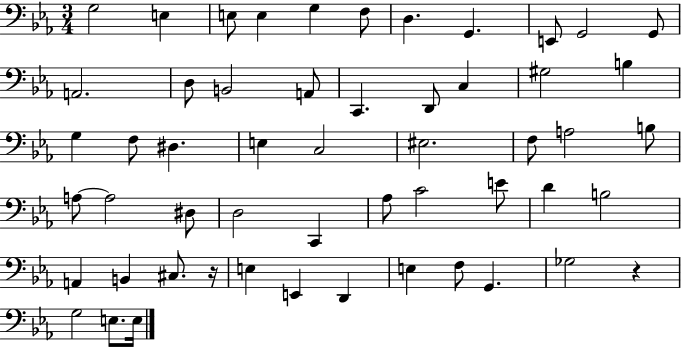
{
  \clef bass
  \numericTimeSignature
  \time 3/4
  \key ees \major
  g2 e4 | e8 e4 g4 f8 | d4. g,4. | e,8 g,2 g,8 | \break a,2. | d8 b,2 a,8 | c,4. d,8 c4 | gis2 b4 | \break g4 f8 dis4. | e4 c2 | eis2. | f8 a2 b8 | \break a8~ a2 dis8 | d2 c,4 | aes8 c'2 e'8 | d'4 b2 | \break a,4 b,4 cis8. r16 | e4 e,4 d,4 | e4 f8 g,4. | ges2 r4 | \break g2 e8. e16 | \bar "|."
}